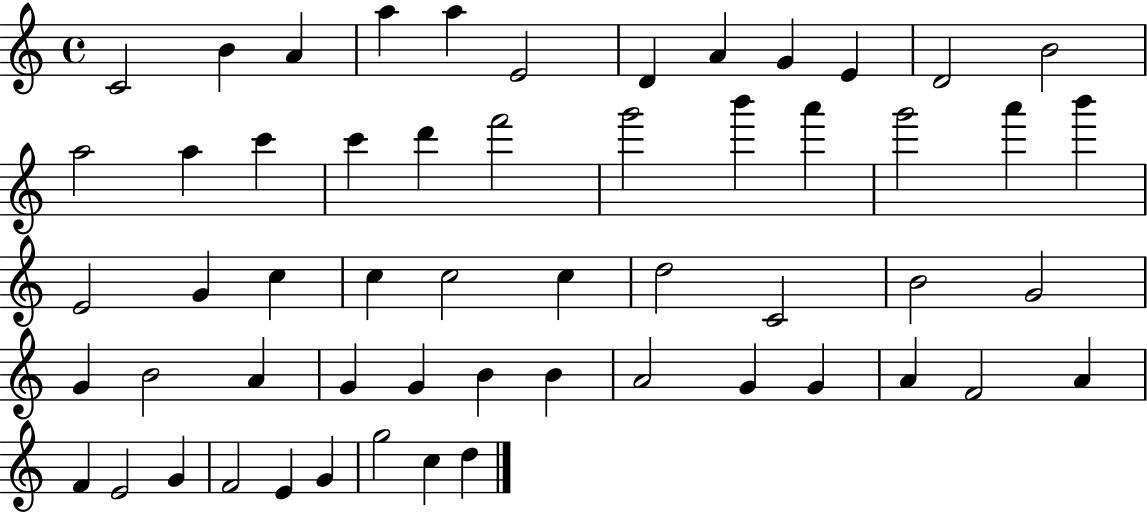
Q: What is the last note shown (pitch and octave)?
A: D5